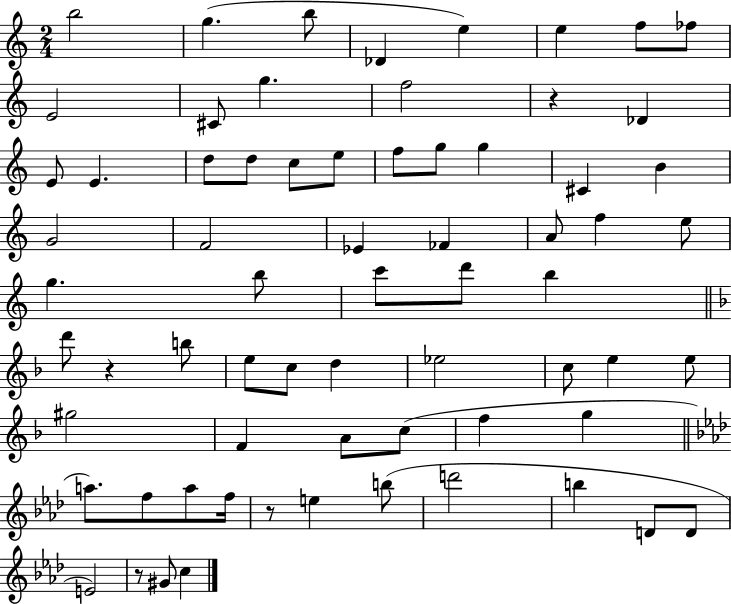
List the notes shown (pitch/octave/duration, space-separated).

B5/h G5/q. B5/e Db4/q E5/q E5/q F5/e Fb5/e E4/h C#4/e G5/q. F5/h R/q Db4/q E4/e E4/q. D5/e D5/e C5/e E5/e F5/e G5/e G5/q C#4/q B4/q G4/h F4/h Eb4/q Fb4/q A4/e F5/q E5/e G5/q. B5/e C6/e D6/e B5/q D6/e R/q B5/e E5/e C5/e D5/q Eb5/h C5/e E5/q E5/e G#5/h F4/q A4/e C5/e F5/q G5/q A5/e. F5/e A5/e F5/s R/e E5/q B5/e D6/h B5/q D4/e D4/e E4/h R/e G#4/e C5/q